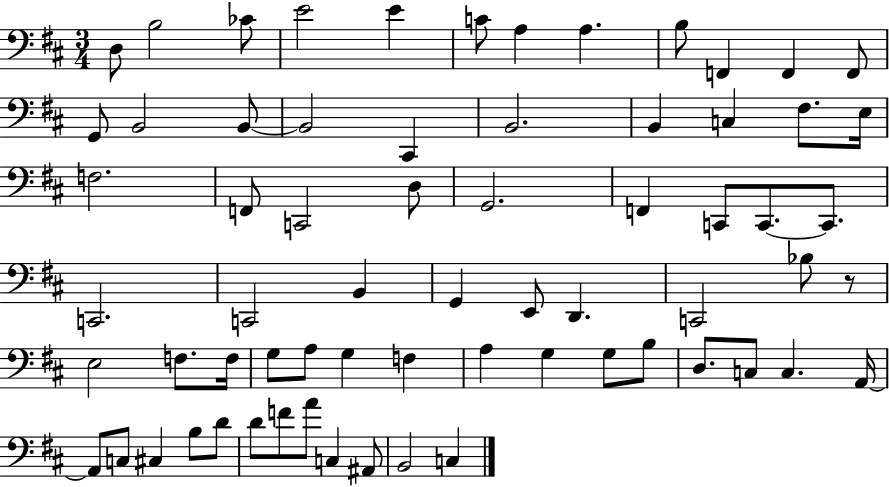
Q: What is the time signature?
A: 3/4